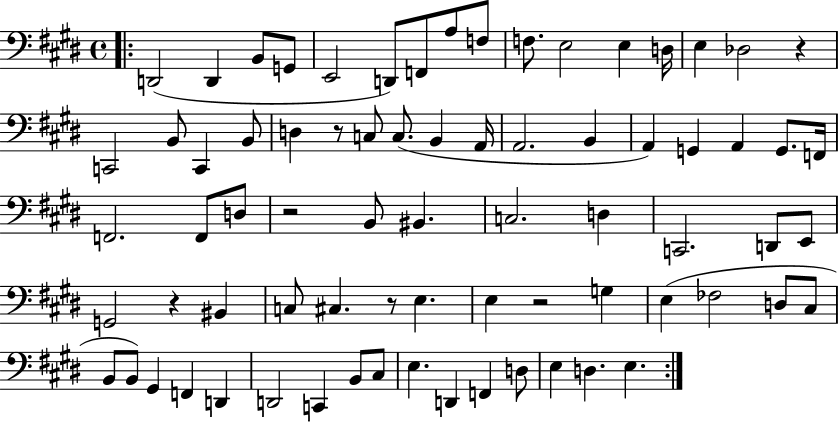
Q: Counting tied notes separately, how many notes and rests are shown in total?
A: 74